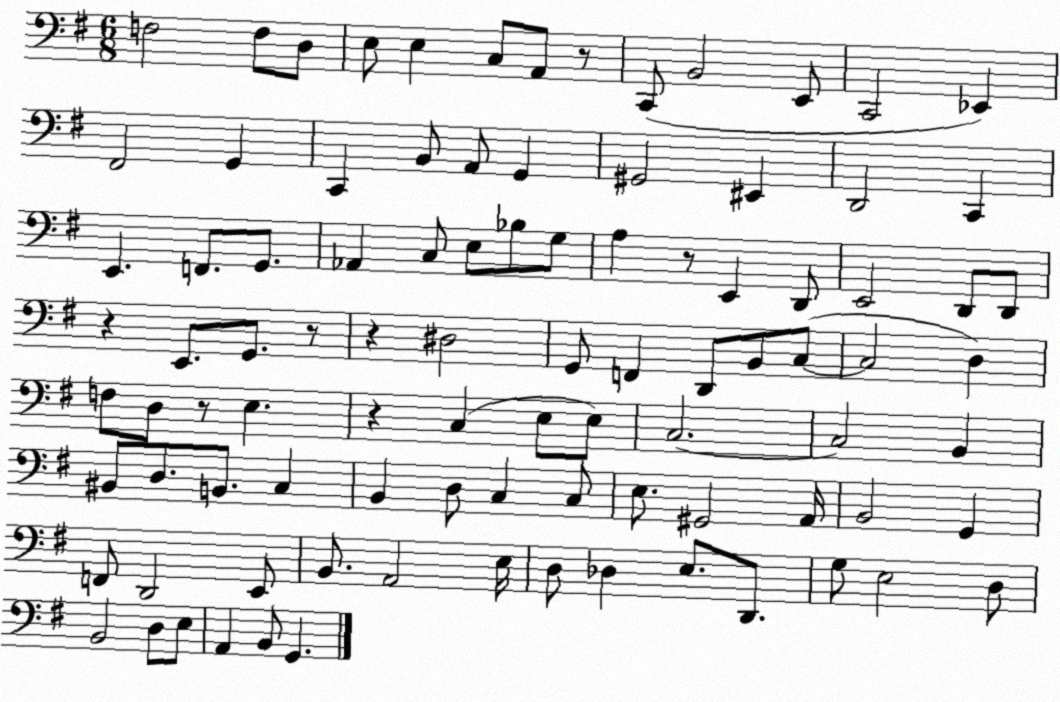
X:1
T:
M:6/8
L:1/8
K:G clef=bass
=F,4 =F, D, | E, E,2 C, A,, z | (C,, B,,4 E,, | C,,4 _E,,2) |
F,,4 G,,2 | C,,2 B,, A,, G,,2 | ^G,,4 ^E,,2 | D,,4 C,,2 |
E,,3 =F,,3/2 G,,3/2 | _A,,2 C, E, _B, G, | A,2 z E,,2 D,, | E,,4 D,, D,, |
z2 E,,3/2 G,,3/2 z | z2 ^D,4 | G,, =F,,2 D,, B,, (C,- | C,4 D,2) |
=F, D, z E,3 | z2 (C,2 E, E,) | C,6- | C,4 B,,2 |
^B,, D,3/2 =B,,3/2 C,2 | B,,2 D, C,2 C, | E,3/2 ^G,,4 A,,/2 | B,,4 G,,2 |
=F,, D,,4 E,, | B,,3/2 A,,4 E,/2 | D, _D,2 E,3/2 =D,,3/2 | G, E,4 D, |
B,,4 D, E, | A,,2 B,, G,,3 |]